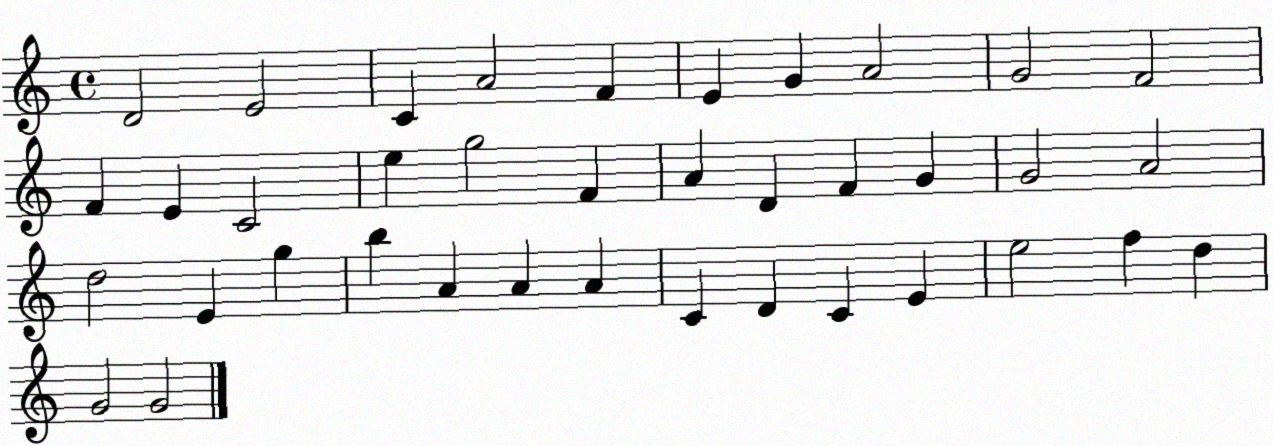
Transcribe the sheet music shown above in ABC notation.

X:1
T:
M:C
L:1/8
K:C
D4 E4 | C2 A4 F2 | E2 G2 A4 | G4 F4 |
F2 E2 C4 | e2 g4 F2 | A2 D2 F2 G2 | G4 A4 |
d4 E2 g2 | b2 A2 A2 A2 | C2 D2 C2 E2 | e4 f2 d2 |
G4 G4 |]